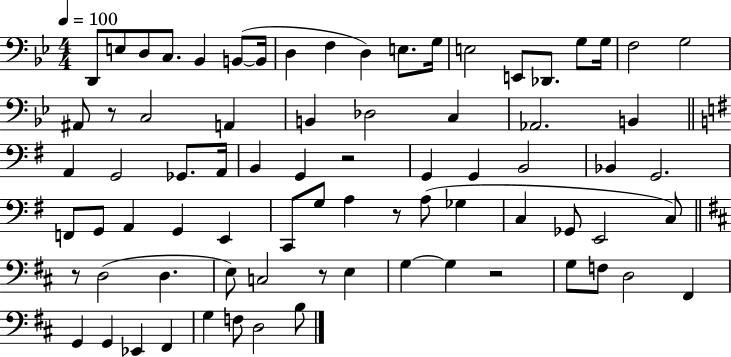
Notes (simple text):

D2/e E3/e D3/e C3/e. Bb2/q B2/e B2/s D3/q F3/q D3/q E3/e. G3/s E3/h E2/e Db2/e. G3/e G3/s F3/h G3/h A#2/e R/e C3/h A2/q B2/q Db3/h C3/q Ab2/h. B2/q A2/q G2/h Gb2/e. A2/s B2/q G2/q R/h G2/q G2/q B2/h Bb2/q G2/h. F2/e G2/e A2/q G2/q E2/q C2/e G3/e A3/q R/e A3/e Gb3/q C3/q Gb2/e E2/h C3/e R/e D3/h D3/q. E3/e C3/h R/e E3/q G3/q G3/q R/h G3/e F3/e D3/h F#2/q G2/q G2/q Eb2/q F#2/q G3/q F3/e D3/h B3/e